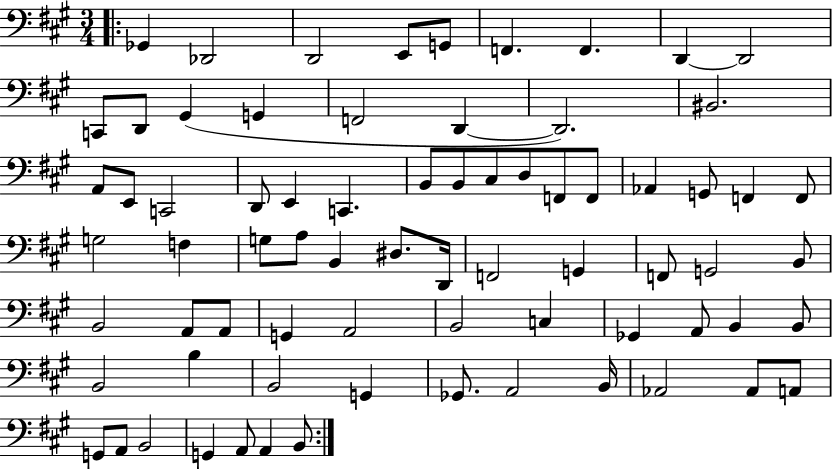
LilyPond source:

{
  \clef bass
  \numericTimeSignature
  \time 3/4
  \key a \major
  \repeat volta 2 { \bar ".|:" ges,4 des,2 | d,2 e,8 g,8 | f,4. f,4. | d,4~ d,2 | \break c,8 d,8 gis,4( g,4 | f,2 d,4~ | d,2.) | bis,2. | \break a,8 e,8 c,2 | d,8 e,4 c,4. | b,8 b,8 cis8 d8 f,8 f,8 | aes,4 g,8 f,4 f,8 | \break g2 f4 | g8 a8 b,4 dis8. d,16 | f,2 g,4 | f,8 g,2 b,8 | \break b,2 a,8 a,8 | g,4 a,2 | b,2 c4 | ges,4 a,8 b,4 b,8 | \break b,2 b4 | b,2 g,4 | ges,8. a,2 b,16 | aes,2 aes,8 a,8 | \break g,8 a,8 b,2 | g,4 a,8 a,4 b,8 | }
}